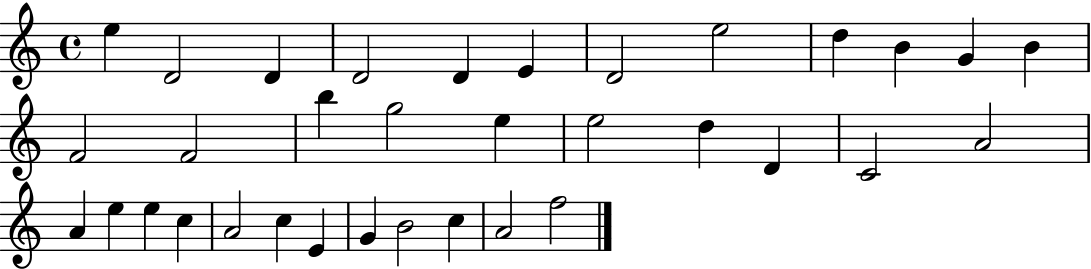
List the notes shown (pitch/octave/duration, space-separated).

E5/q D4/h D4/q D4/h D4/q E4/q D4/h E5/h D5/q B4/q G4/q B4/q F4/h F4/h B5/q G5/h E5/q E5/h D5/q D4/q C4/h A4/h A4/q E5/q E5/q C5/q A4/h C5/q E4/q G4/q B4/h C5/q A4/h F5/h